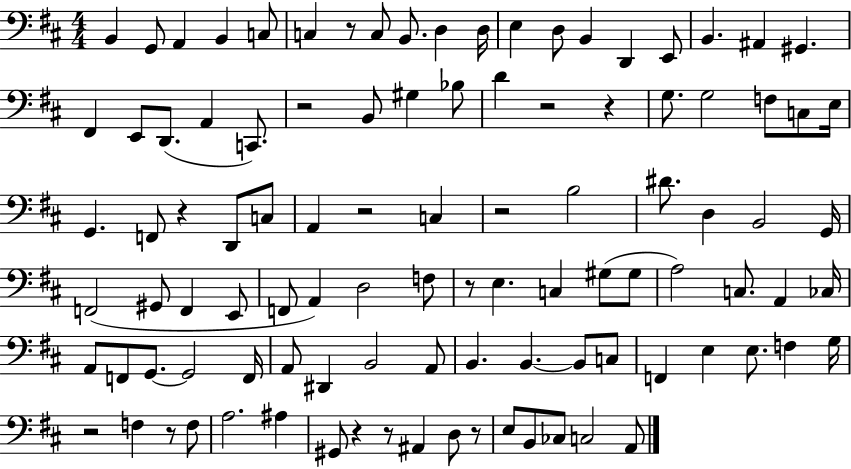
{
  \clef bass
  \numericTimeSignature
  \time 4/4
  \key d \major
  b,4 g,8 a,4 b,4 c8 | c4 r8 c8 b,8. d4 d16 | e4 d8 b,4 d,4 e,8 | b,4. ais,4 gis,4. | \break fis,4 e,8 d,8.( a,4 c,8.) | r2 b,8 gis4 bes8 | d'4 r2 r4 | g8. g2 f8 c8 e16 | \break g,4. f,8 r4 d,8 c8 | a,4 r2 c4 | r2 b2 | dis'8. d4 b,2 g,16 | \break f,2( gis,8 f,4 e,8 | f,8 a,4) d2 f8 | r8 e4. c4 gis8( gis8 | a2) c8. a,4 ces16 | \break a,8 f,8 g,8.~ g,2 f,16 | a,8 dis,4 b,2 a,8 | b,4. b,4.~ b,8 c8 | f,4 e4 e8. f4 g16 | \break r2 f4 r8 f8 | a2. ais4 | gis,8 r4 r8 ais,4 d8 r8 | e8 b,8 ces8 c2 a,8 | \break \bar "|."
}